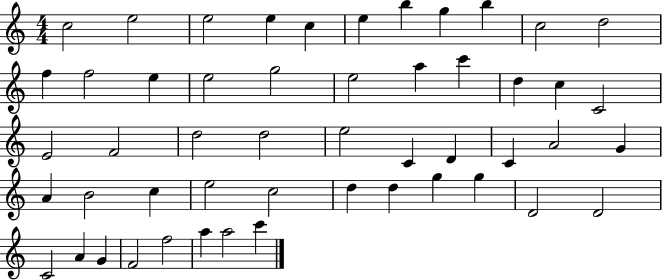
C5/h E5/h E5/h E5/q C5/q E5/q B5/q G5/q B5/q C5/h D5/h F5/q F5/h E5/q E5/h G5/h E5/h A5/q C6/q D5/q C5/q C4/h E4/h F4/h D5/h D5/h E5/h C4/q D4/q C4/q A4/h G4/q A4/q B4/h C5/q E5/h C5/h D5/q D5/q G5/q G5/q D4/h D4/h C4/h A4/q G4/q F4/h F5/h A5/q A5/h C6/q